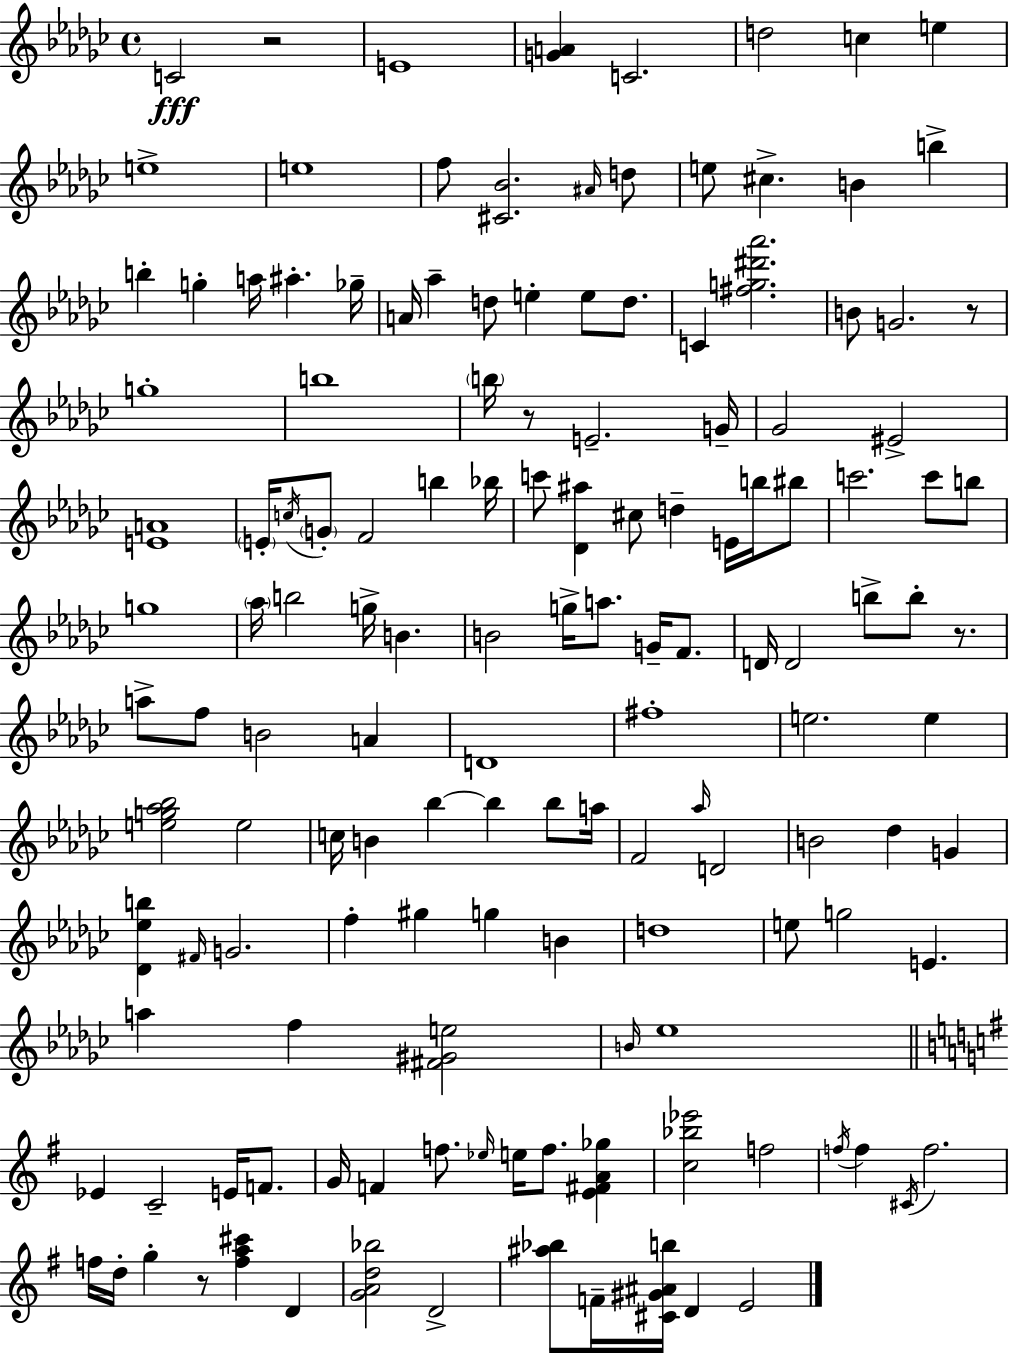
{
  \clef treble
  \time 4/4
  \defaultTimeSignature
  \key ees \minor
  c'2\fff r2 | e'1 | <g' a'>4 c'2. | d''2 c''4 e''4 | \break e''1-> | e''1 | f''8 <cis' bes'>2. \grace { ais'16 } d''8 | e''8 cis''4.-> b'4 b''4-> | \break b''4-. g''4-. a''16 ais''4.-. ges''16-- | a'16 aes''4-- d''8 e''4-. e''8 d''8. | c'4 <fis'' g'' dis''' aes'''>2. | b'8 g'2. r8 | \break g''1-. | b''1 | \parenthesize b''16 r8 e'2.-- g'16-- | ges'2 eis'2-> | \break <e' a'>1 | \parenthesize e'16-. \acciaccatura { c''16 } \parenthesize g'8-. f'2 b''4 bes''16 | c'''8 <des' ais''>4 cis''8 d''4-- e'16 b''16 bis''8 | c'''2. c'''8 b''8 | \break g''1 | \parenthesize aes''16 b''2 g''16-> b'4. | b'2 g''16-> a''8. g'16-- f'8. | d'16 d'2 b''8-> b''8-. r8. | \break a''8-> f''8 b'2 a'4 | d'1 | fis''1-. | e''2. e''4 | \break <e'' g'' aes'' bes''>2 e''2 | c''16 b'4 bes''4~ bes''4 bes''8 a''16 | f'2 \grace { aes''16 } d'2 | b'2 des''4 g'4 | \break <des' ees'' b''>4 \grace { fis'16 } g'2. | f''4-. gis''4 g''4 b'4 | d''1 | e''8 g''2 e'4. | \break a''4 f''4 <fis' gis' e''>2 | \grace { b'16 } ees''1 | \bar "||" \break \key e \minor ees'4 c'2-- e'16 f'8. | g'16 f'4 f''8. \grace { ees''16 } e''16 f''8. <e' fis' a' ges''>4 | <c'' bes'' ees'''>2 f''2 | \acciaccatura { f''16 } f''4 \acciaccatura { cis'16 } f''2. | \break f''16 d''16-. g''4-. r8 <f'' a'' cis'''>4 d'4 | <g' a' d'' bes''>2 d'2-> | <ais'' bes''>8 f'16-- <cis' gis' ais' b''>16 d'4 e'2 | \bar "|."
}